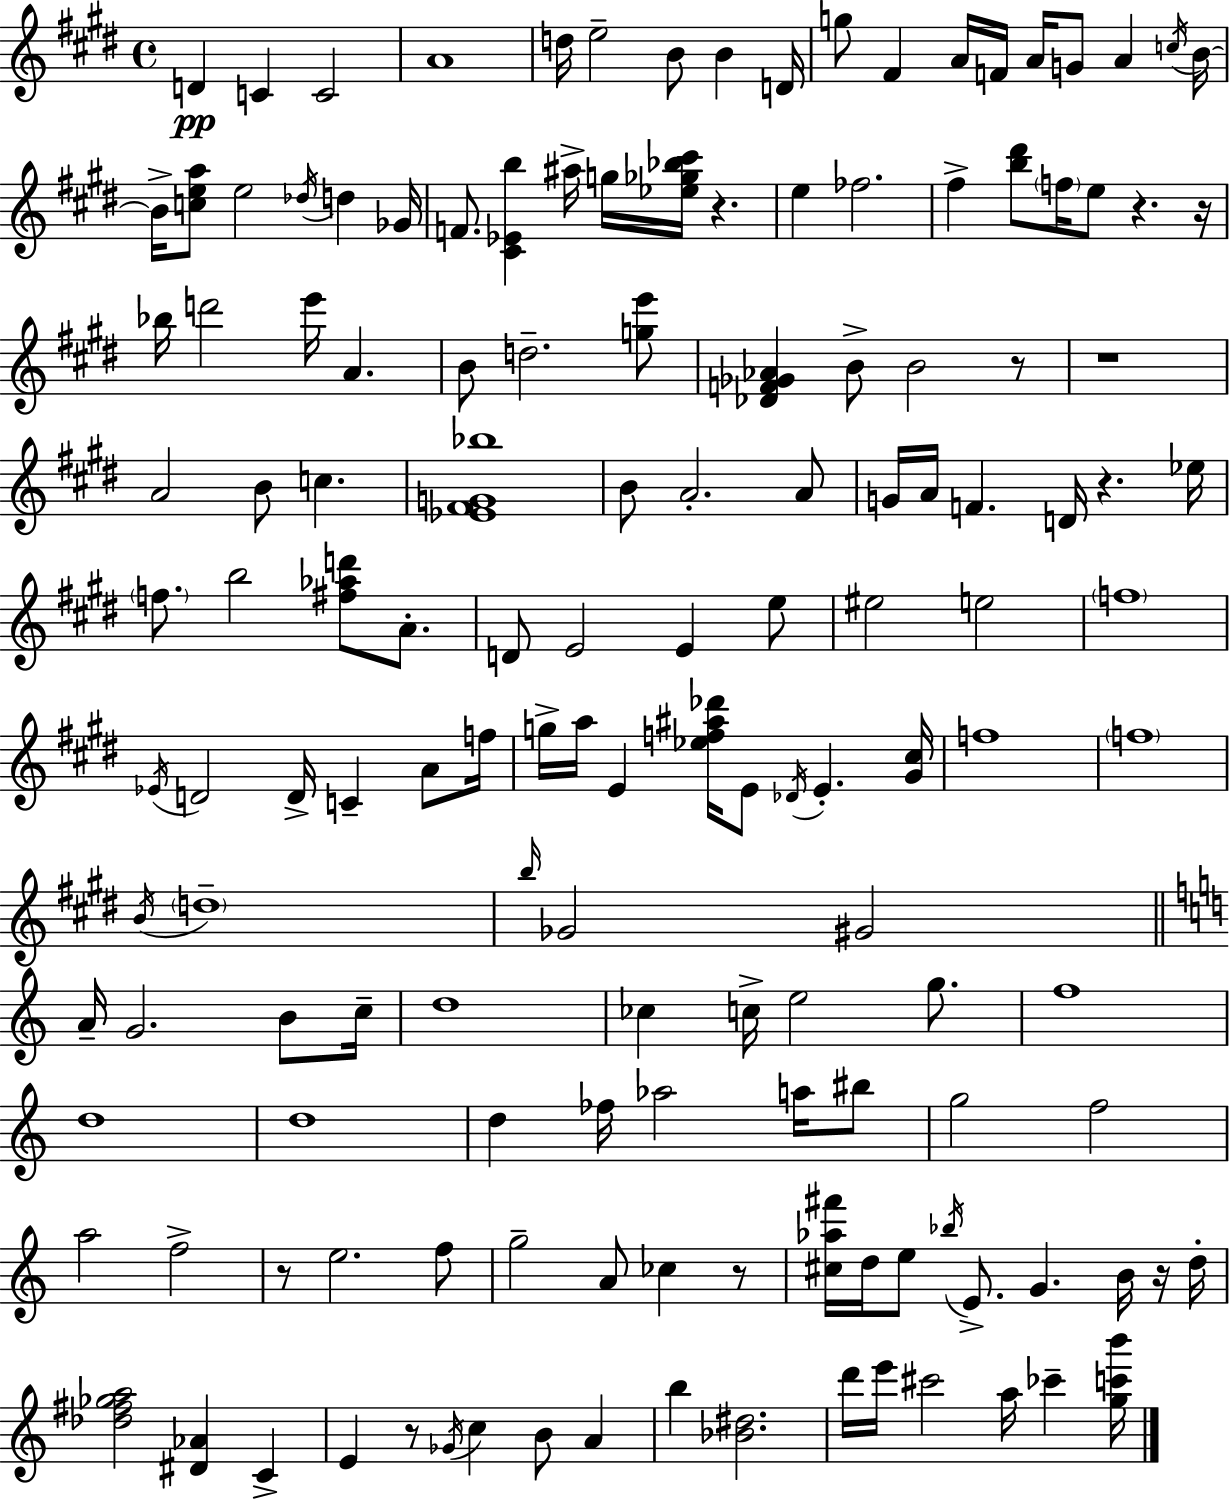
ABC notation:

X:1
T:
M:C
L:1/8
K:E
!pp!=D2 =C2 =C4 | A8 | =d/2 !tenuto!e4 B B2 =D/2 | =g F2 A/2 =F/2 A/2 =G A2 {/=c/2} B/2- |
!accent!B/2 [=cea] e4 {/_d/2} =d2 _G/2 | =F3/2 [C_Eb]2 !accent!^a/2 =g/2 [_e_g_bc']/2 z3 | e2 _f6 | !accent!f2 [bd'] =f/2 e z3 z/2 |
_b/2 =d'4 e'/2 A3 | B !tenuto!=d6 [=ge'] | [_D=F_G_A]2 !accent!B B4 z | z8 |
A4 B =c3 | [_EF=G_b]8 | B .A6 A | =G/2 A/2 =F3 =D/2 z3 _e/2 |
=f3/2 b4 [^f_a=d'] .=A3/2 | =D E4 E2 e | ^e4 =e4 | =f8 |
{/_E/2} =D4 !accent!=D/2 !tenuto!=C2 A =f/2 | !accent!=g/2 a/2 E2 [_e=f^a_d']/2 =E {/_D/2} .=E3 [^Gc]/2 | =f8 | =f8 |
{/B/2} !tenuto!=d8 | {b/2} _G4 ^G4 ||
K:Am
!tenuto!A/2 G6 B !tenuto!c/2 | d8 | _c2 !accent!=c/2 e4 g3/2 | f8 |
d8 | d8 | d2 _f/2 _a4 =a/2 ^b | g4 f4 |
a4 !accent!f4 | z e6 f | !tenuto!g4 A _c2 z | [^c_a^f']/2 d/2 e {/_b/2} !accent!E3/2 G3 =B/2 z/2 .d/2 |
[_d^f_ga]4 [^D_A]2 !accent!C2 | E2 z {/_G/2} c2 B A2 | b2 [_B^d]6 | d'/2 e'/2 ^c'4 a/2 !tenuto!_c'2 [g=c'b']/2 |]